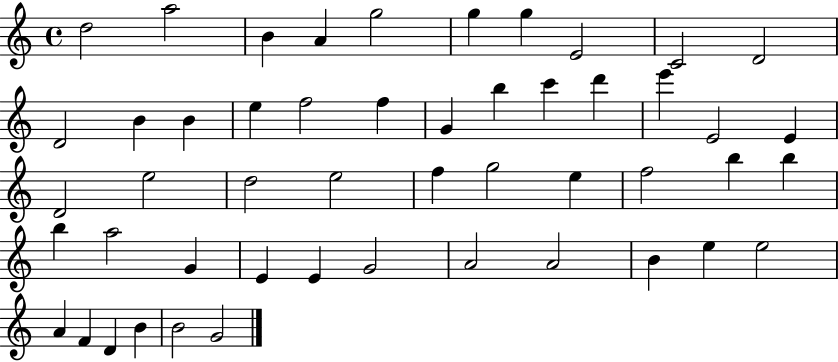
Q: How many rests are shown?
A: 0